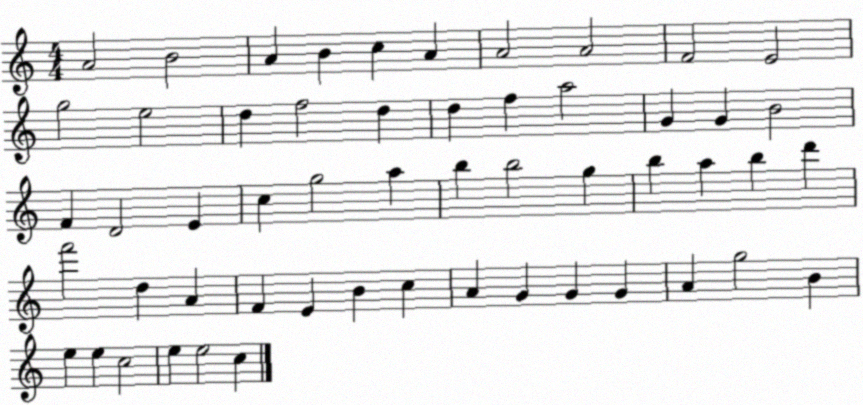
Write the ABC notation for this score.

X:1
T:
M:4/4
L:1/8
K:C
A4 B4 | A2 B2 c2 A2 | A4 A4 | F4 E4 |
g4 e4 | d2 f4 d2 | d2 f2 a4 | G2 G2 B4 |
F2 D4 E2 | c2 g4 a2 | b2 b4 g2 | b2 a2 b2 d'2 |
f'4 d2 A2 | F2 E2 B2 c2 | A2 G2 G2 G2 | A2 g4 B2 |
e2 e2 c4 | e2 e4 c2 |]